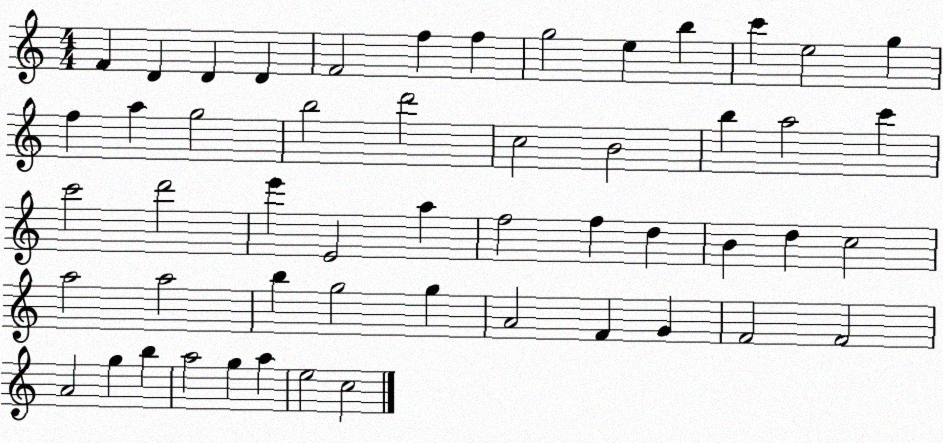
X:1
T:
M:4/4
L:1/8
K:C
F2 D2 D2 D2 | F4 f2 f2 | g4 e2 b2 | c'2 e4 g2 |
f2 a2 g4 | b4 d'4 | c4 B4 | b2 a4 c'2 |
c'4 d'4 | e'2 E4 a2 | f4 f2 d2 | B2 d2 c4 |
a4 a4 | b2 g4 g2 | A4 F2 G2 | F4 F4 |
A4 g2 b2 | a4 g2 a2 | e4 c4 |]